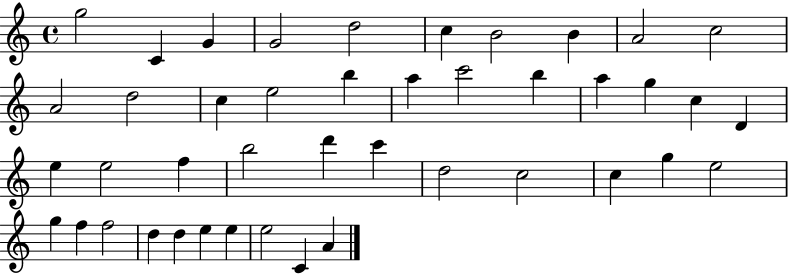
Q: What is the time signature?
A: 4/4